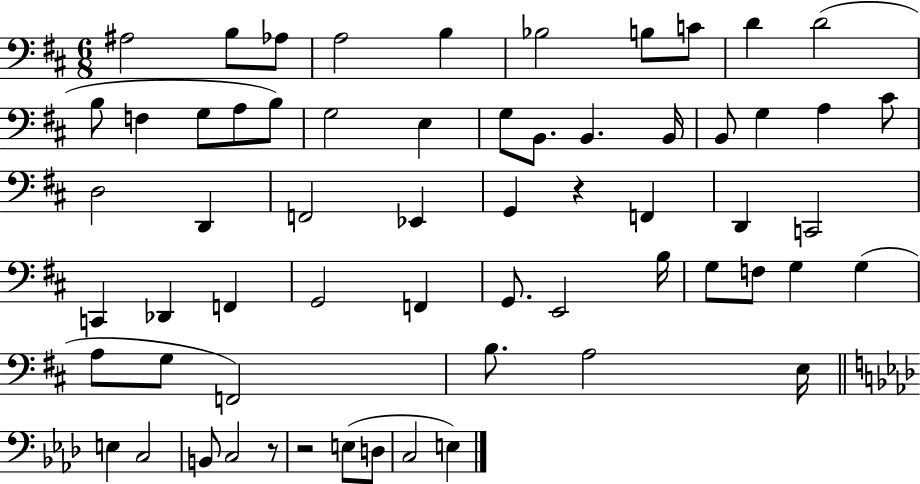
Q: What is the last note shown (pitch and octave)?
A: E3